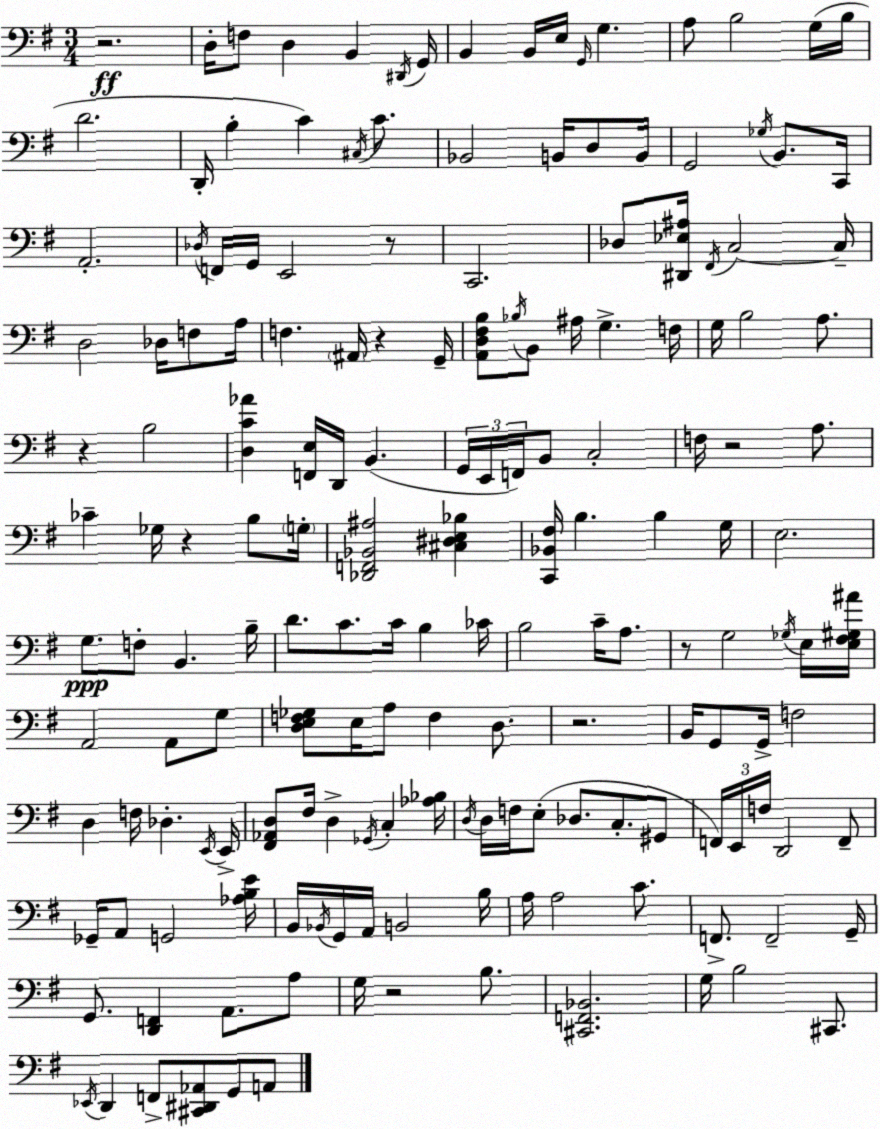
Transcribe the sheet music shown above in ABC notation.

X:1
T:
M:3/4
L:1/8
K:Em clef=bass
!ff!z6 | .D,/2 =F, D,2 B,,2 {/^D,,/2} G,,/2 | B,,2 B,,/2 E,/2 {G,,/2} G,3 | A, B,4 (G,/2 B,/2 |
D6 | .D,,/2 .B,2 C2) {/^C,/2} =C3/2 | _B,,4 =B,,/2 D, =B,,/2 | G,,4 {/_G,/2} B,,3/2 C,,/2 |
.A,,6 | {/_D,/2} =F,,/2 G,,/2 E,,4 z | C,,6 | _D, [^D,,_E,^A,]/2 {/F,,/2} C,4- !tenuto!C,/2 |
D,4 _D,/2 =F, A,/2 | =F,3 ^A,,/2 z2 !tenuto!G,,/2 | [A,,D,F,B,] {/_B,/2} =B,, ^A,/2 !accent!G,3 =F,/2 | G,/2 B,4 A,3/2 |
z2 B,4 | [D,C_A]2 [=F,,E,]/2 D,,/2 (B,,3 | (3G,,/2 E,,/2 =F,,/2) B,, .C,4 | =F,/2 z4 A,3/2 |
!tenuto!_C2 _G,/2 z2 B, .=G,/2 | [_D,,=F,,_B,,^A,]4 [^C,^D,E,_B,]2 | [C,,_B,,F,]/2 =B,3 =B,2 G,/2 | E,6 |
!ppp!G,3/2 .=F, B,,3 !tenuto!B,/2 | D3/2 C3/2 C/2 B,2 _C/2 | B,4 !tenuto!C/2 A,3/2 | z G,4 {/_G,/2} E,/2 [E,F,^G,^A]/2 |
A,,4 A,, G, | [D,E,=F,_G,] E,/2 A, =F,2 D,3/2 | z6 | B,,/2 G,, !accent!G,,/2 =F,4 |
D,2 =F,/2 ._D,3 {/E,,/2} !accent!E,,/2 | [F,,_A,,D,] F,/2 !accent!D,2 {/_G,,/2} .C,2 [_A,_B,]/2 | {/D,/2} D,/2 =F,/2 (.E, _D,3/2 .C,3/2 ^G,, | (3=F,,/2) E,,/2 =F,/2 D,,4 !tenuto!=F,, |
!tenuto!_G,,/2 A,, =G,,4 [_A,B,E]/2 | B,,/2 {/_B,,/2} G,,/2 A,,/2 =B,,4 =B,/2 | A,/2 A,4 C3/2 | !accent!=F,,3/2 !tenuto!=F,,4 !tenuto!G,,/2 |
G,,3/2 [D,,=F,,]2 A,,3/2 A, | G,/2 z4 B,3/2 | [^C,,=F,,_B,,]6 | G,/2 B,4 ^C,,3/2 |
{/_E,,/2} D,,2 !accent!=F,, [^C,,^D,,_A,,] G,, =A,, |]